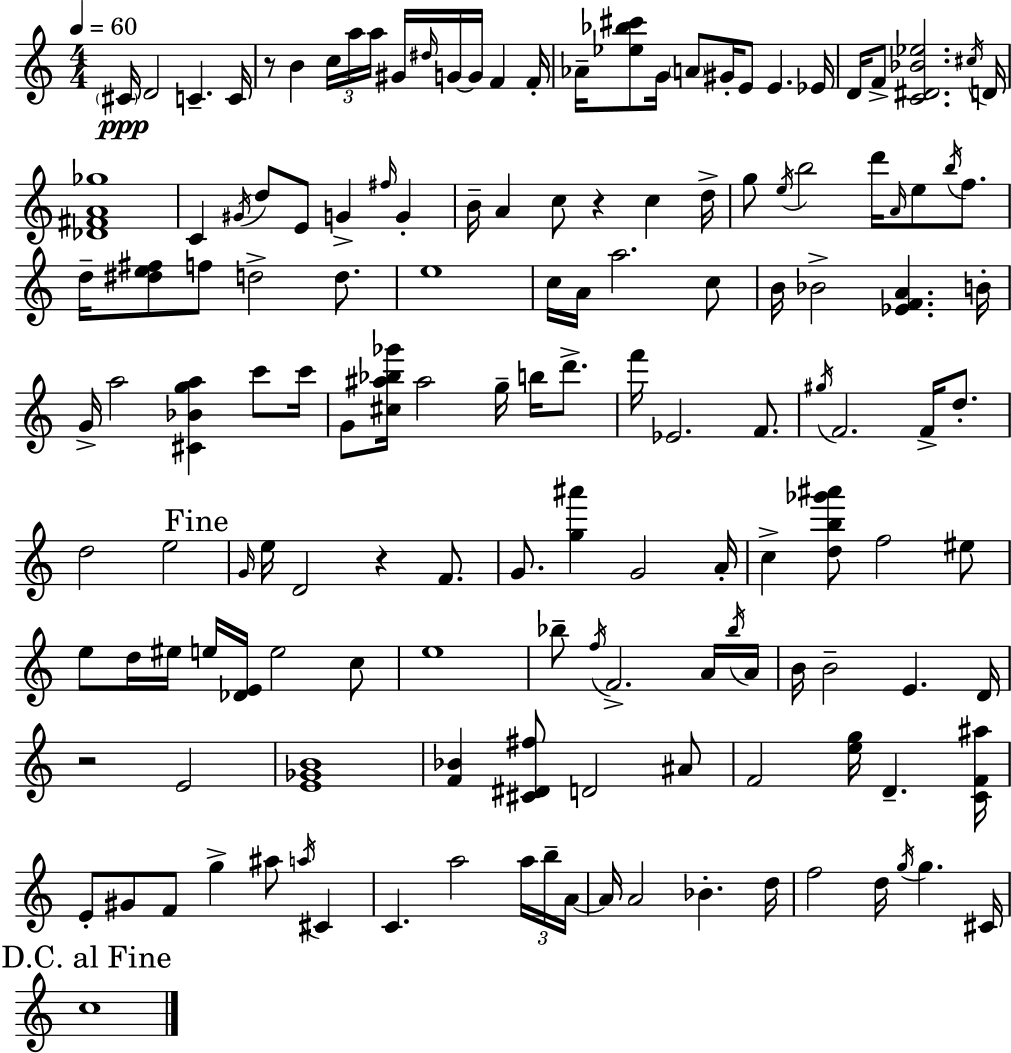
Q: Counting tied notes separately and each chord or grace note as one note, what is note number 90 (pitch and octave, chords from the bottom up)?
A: A4